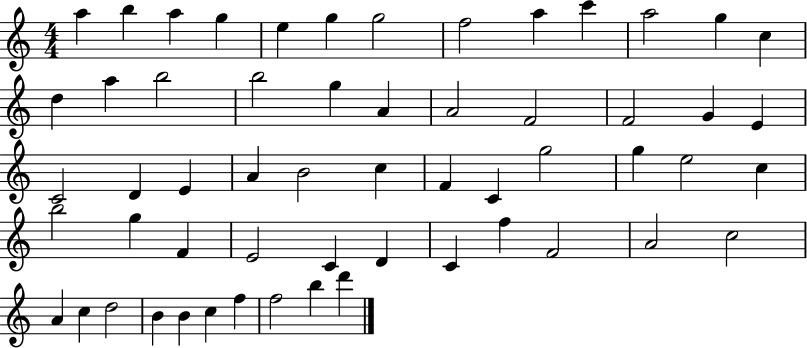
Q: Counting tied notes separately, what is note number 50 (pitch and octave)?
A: D5